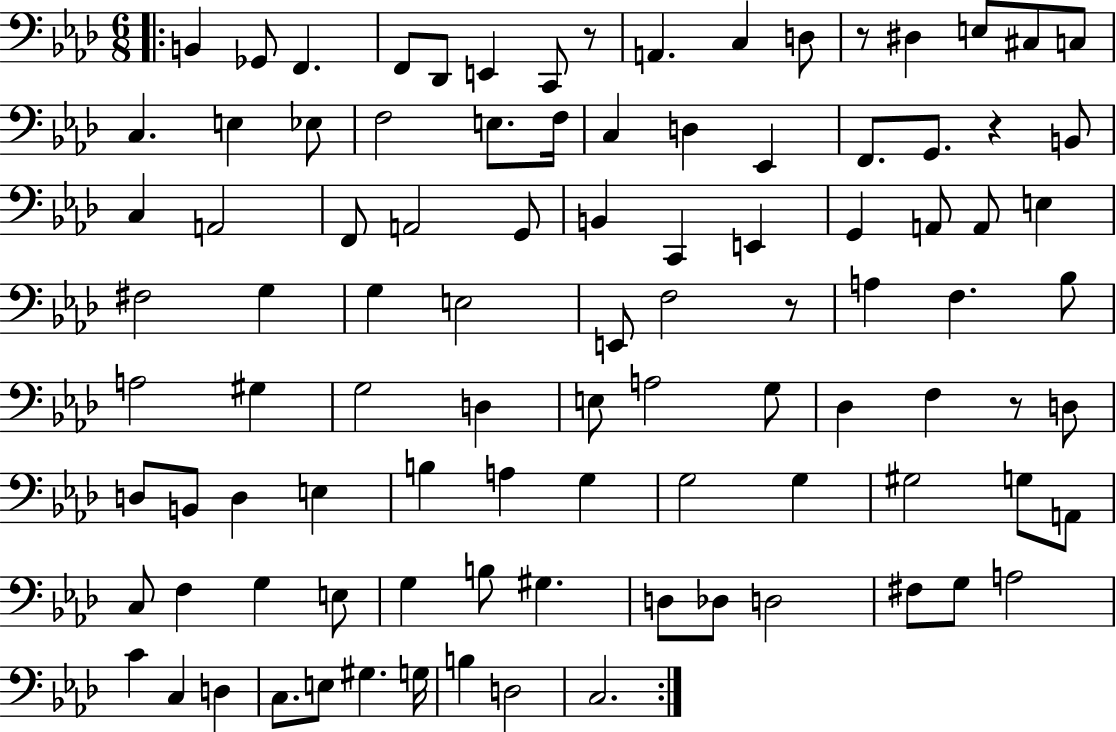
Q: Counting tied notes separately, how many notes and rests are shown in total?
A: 97